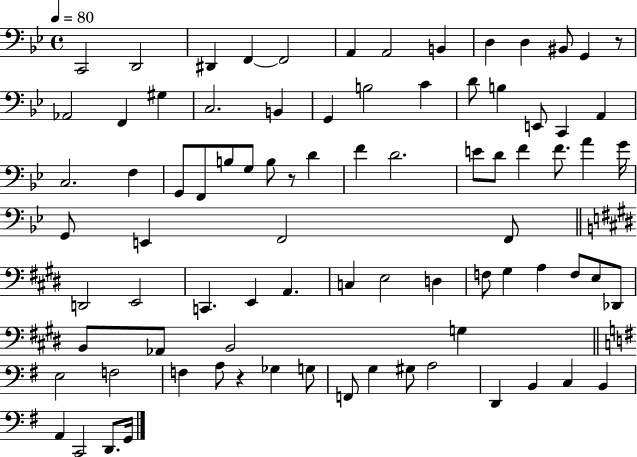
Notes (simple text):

C2/h D2/h D#2/q F2/q F2/h A2/q A2/h B2/q D3/q D3/q B#2/e G2/q R/e Ab2/h F2/q G#3/q C3/h. B2/q G2/q B3/h C4/q D4/e B3/q E2/e C2/q A2/q C3/h. F3/q G2/e F2/e B3/e G3/e B3/e R/e D4/q F4/q D4/h. E4/e D4/e F4/q F4/e. A4/q G4/s G2/e E2/q F2/h F2/e D2/h E2/h C2/q. E2/q A2/q. C3/q E3/h D3/q F3/e G#3/q A3/q F3/e E3/e Db2/e B2/e Ab2/e B2/h G3/q E3/h F3/h F3/q A3/e R/q Gb3/q G3/e F2/e G3/q G#3/e A3/h D2/q B2/q C3/q B2/q A2/q C2/h D2/e. G2/s